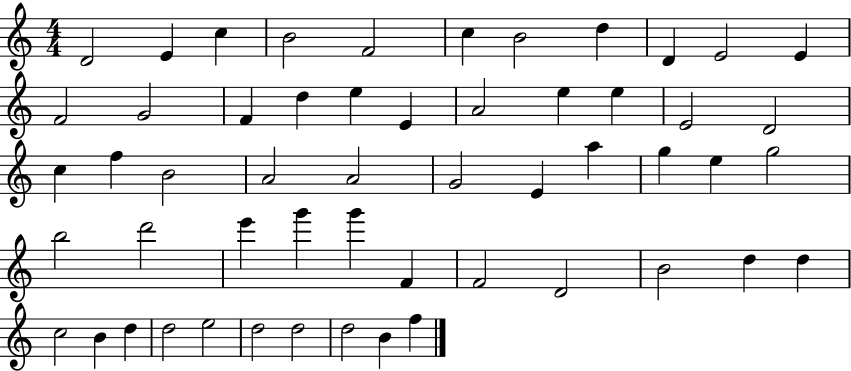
X:1
T:
M:4/4
L:1/8
K:C
D4 E2 c2 | B4 F4 | c2 B4 d2 | D2 E4 E2 |
F4 G4 | F2 d2 e2 E2 | A4 e2 e2 | E4 D4 |
c2 f2 B4 | A4 A4 | G4 E2 a2 | g2 e2 g4 |
b4 d'4 | e'2 g'2 g'2 F2 | F4 D4 | B4 d2 d2 |
c4 B2 d2 | d4 e4 | d4 d4 | d4 B2 f2 |]